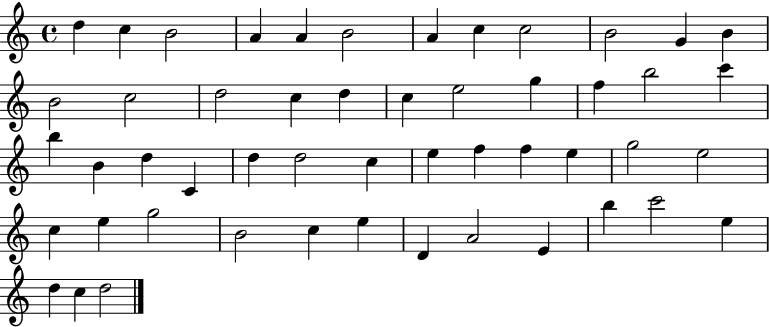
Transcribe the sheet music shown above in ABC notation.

X:1
T:
M:C
L:1/8
K:C
d2 c2 B4 | A2 A2 B4 | A2 c2 c4 | B4 G2 B2 |
B4 c4 | d4 c2 d2 | c2 e4 g2 | f2 b4 c'2 |
b2 B2 d2 C2 | d2 d4 c2 | e2 f2 f2 e2 | g4 e4 |
c2 e2 g4 | B4 c2 e2 | D2 A4 E2 | b2 c'4 e2 |
d2 c2 d4 |]